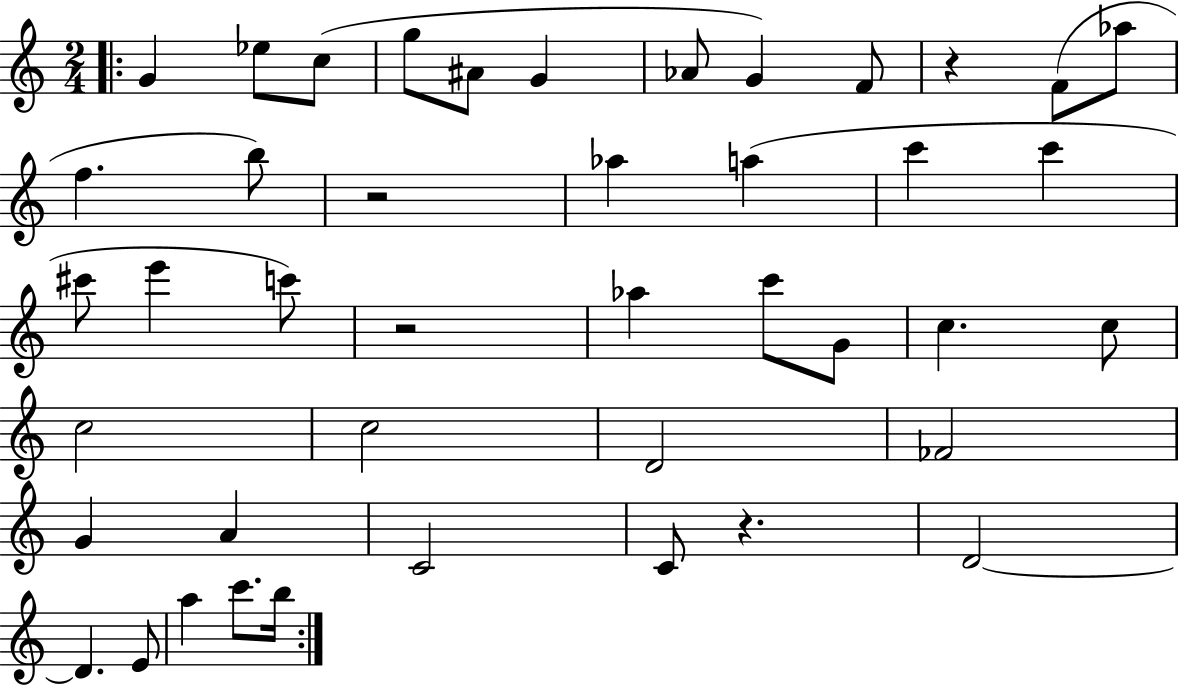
G4/q Eb5/e C5/e G5/e A#4/e G4/q Ab4/e G4/q F4/e R/q F4/e Ab5/e F5/q. B5/e R/h Ab5/q A5/q C6/q C6/q C#6/e E6/q C6/e R/h Ab5/q C6/e G4/e C5/q. C5/e C5/h C5/h D4/h Fb4/h G4/q A4/q C4/h C4/e R/q. D4/h D4/q. E4/e A5/q C6/e. B5/s